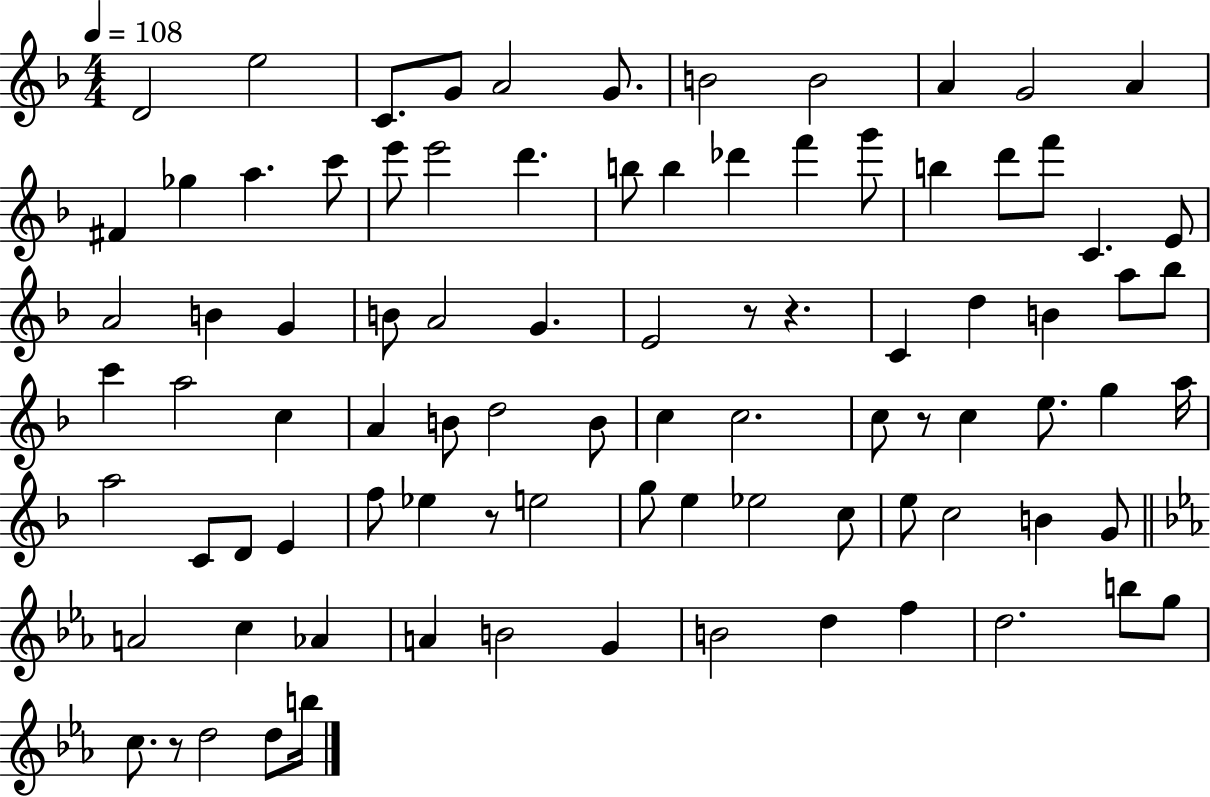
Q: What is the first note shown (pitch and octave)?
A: D4